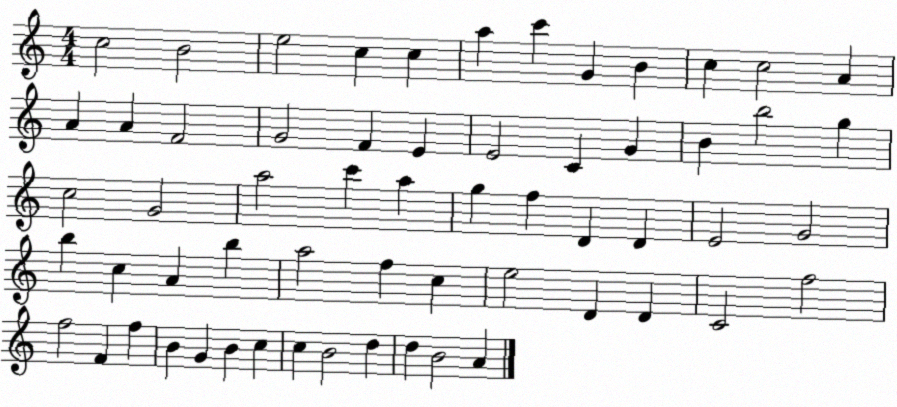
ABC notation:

X:1
T:
M:4/4
L:1/8
K:C
c4 B4 | e4 c2 c2 | a2 c'2 G2 B2 | c2 c4 A2 |
A2 A2 F4 | G4 F2 E2 | E4 C2 G2 | B2 b4 g2 |
c4 G4 | a4 c'2 a2 | g2 f2 D2 D2 | E4 G4 |
b2 c2 A2 b2 | a4 f2 c2 | e4 D2 D2 | C4 f4 |
f4 F2 f2 | B2 G2 B2 c2 | c2 B4 d2 | d2 B4 A2 |]